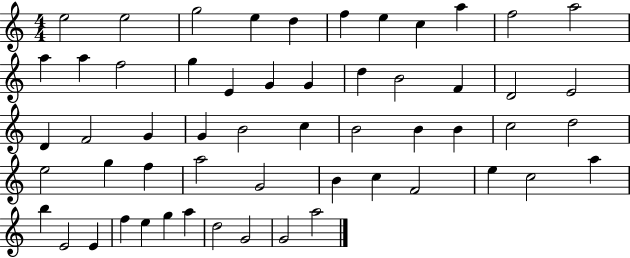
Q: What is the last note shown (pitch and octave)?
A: A5